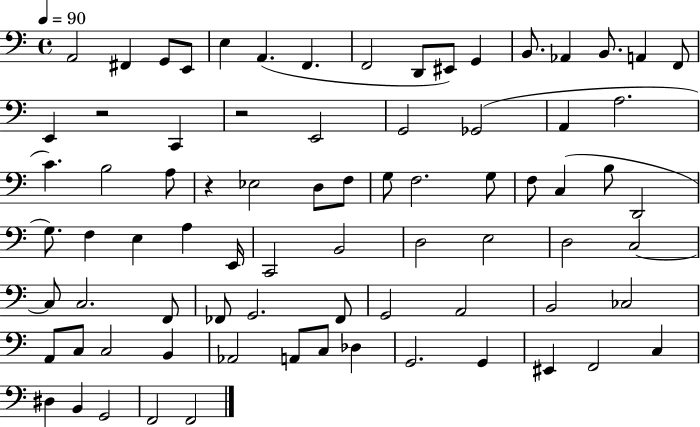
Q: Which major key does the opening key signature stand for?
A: C major